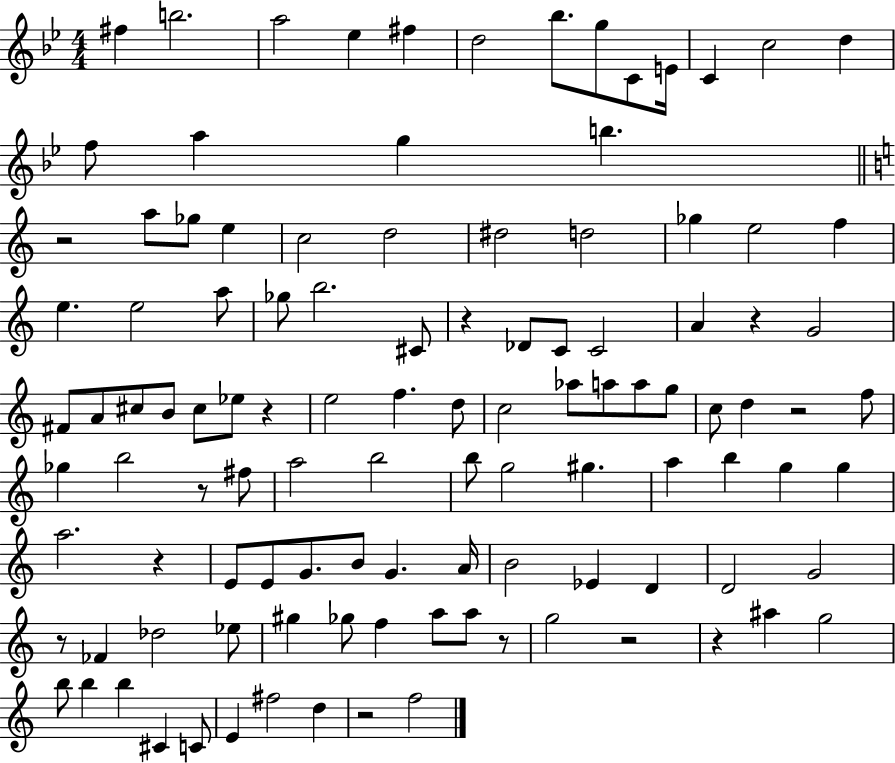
X:1
T:
M:4/4
L:1/8
K:Bb
^f2 =b6 | a4 e2 ^f2 | d4 b3/2 g C =E/2 | C2 c4 d2 |
f a2 g2 =b3 ||
K:C
z4 a _g e2 | c4 d4 | ^d4 =d4 | _g2 e4 f2 |
e3 e4 a | _g b6 ^C | z2 _D C C4 | A2 z2 G4 |
^F A ^c B ^c _e z2 | e4 f3 d | c4 _a =a =a g | c d2 z4 f |
_g2 b4 z ^f | a4 b4 | b g4 ^g3 | a2 b2 g2 g2 |
a6 z2 | E E G3/2 B G3 A/2 | B4 _E2 D2 | D4 G4 |
z _F2 _d4 _e | ^g2 _g f2 a a z | g4 z4 | z2 ^a2 g4 |
b b2 b2 ^C2 =C | E2 ^f4 d2 | z4 f4 |]